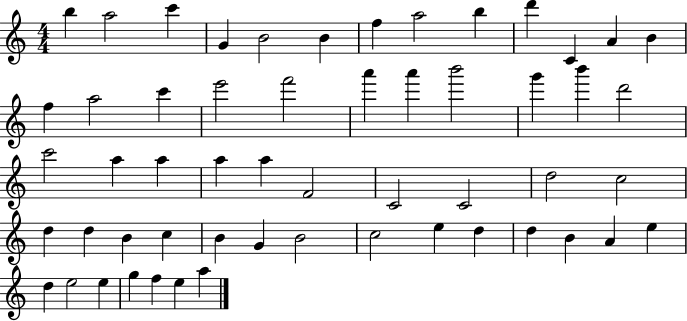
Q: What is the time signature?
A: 4/4